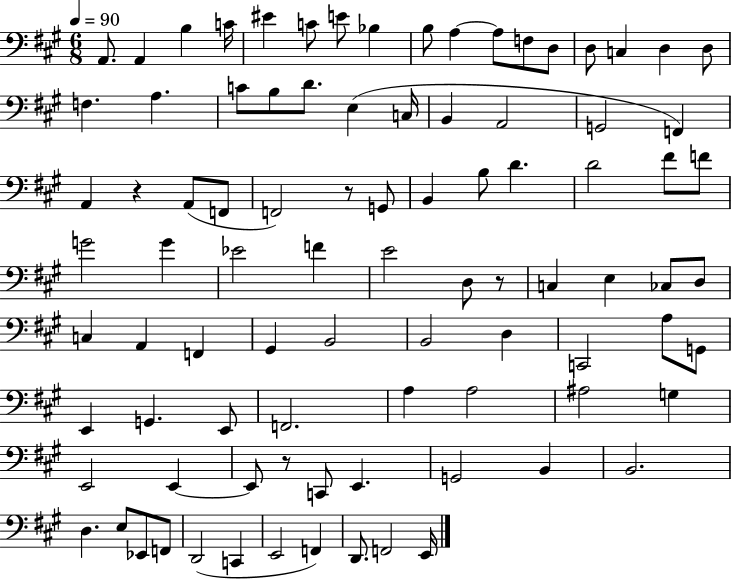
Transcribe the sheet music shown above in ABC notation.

X:1
T:
M:6/8
L:1/8
Q:1/4=90
K:A clef=bass
A,,3/2 A,,2 B,2 =C/2 | ^E2 =C =E _B,2 | B, A,2- A, =F, D, | D, =C,2 D,2 D, |
=F,3 A,3 | =C B, D3/2 (E,2 =C,/2 | B,,2 A,,4 | =G,,4 =F,,2) |
A,,2 z2 (A,, =F,, | =F,,4) z =G,, | B,,2 B, D3 | D4 F =F |
=G4 =G2 | _E4 =F2 | E4 D, z | =C,2 E,2 _C, D, |
=C,2 A,,2 =F,,2 | G,,2 B,,4 | B,,4 D,2 | =C,,4 A, =G,, |
E,,2 =G,,3 E,, | =F,,6 | A,2 A,4 | ^A,4 =G,2 |
E,,4 E,,2- | E,, z =C,, E,,3 | =G,,4 B,,2 | B,,6 |
D,3 E, _E,, =F,, | (D,,4 =C,,2 | E,,4 =F,,2) | D,,3/2 =F,,4 E,,/2 |]